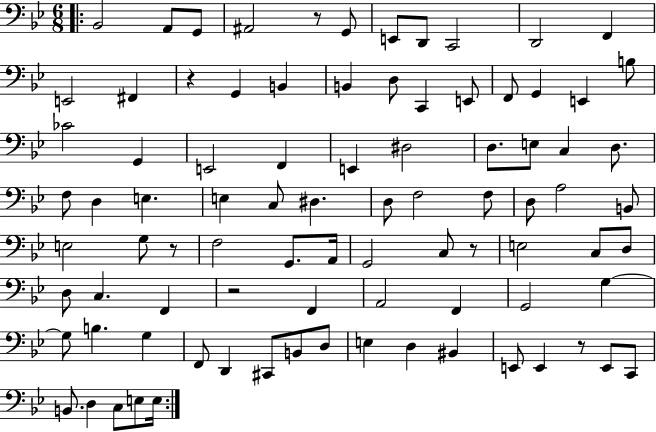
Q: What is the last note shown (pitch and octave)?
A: E3